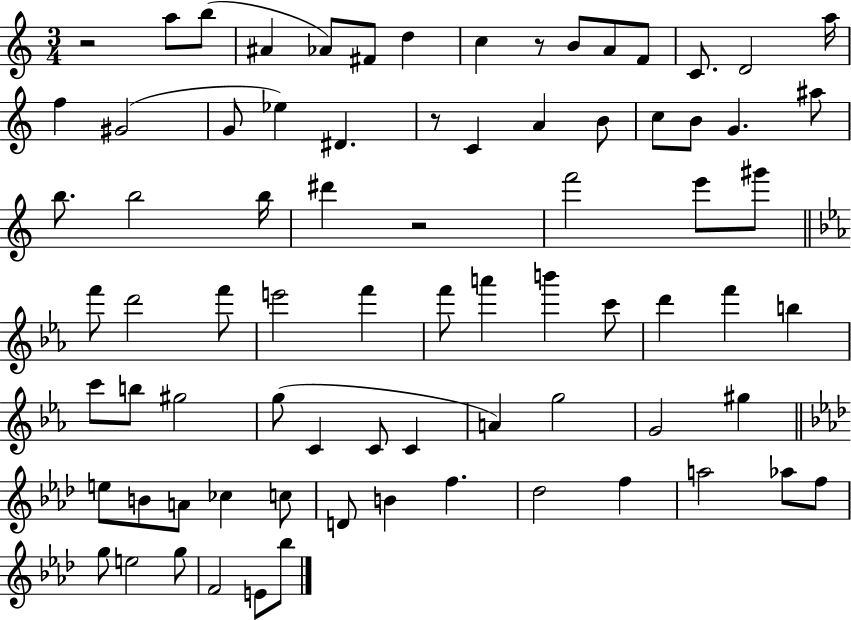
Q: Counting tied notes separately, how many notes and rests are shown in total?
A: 78